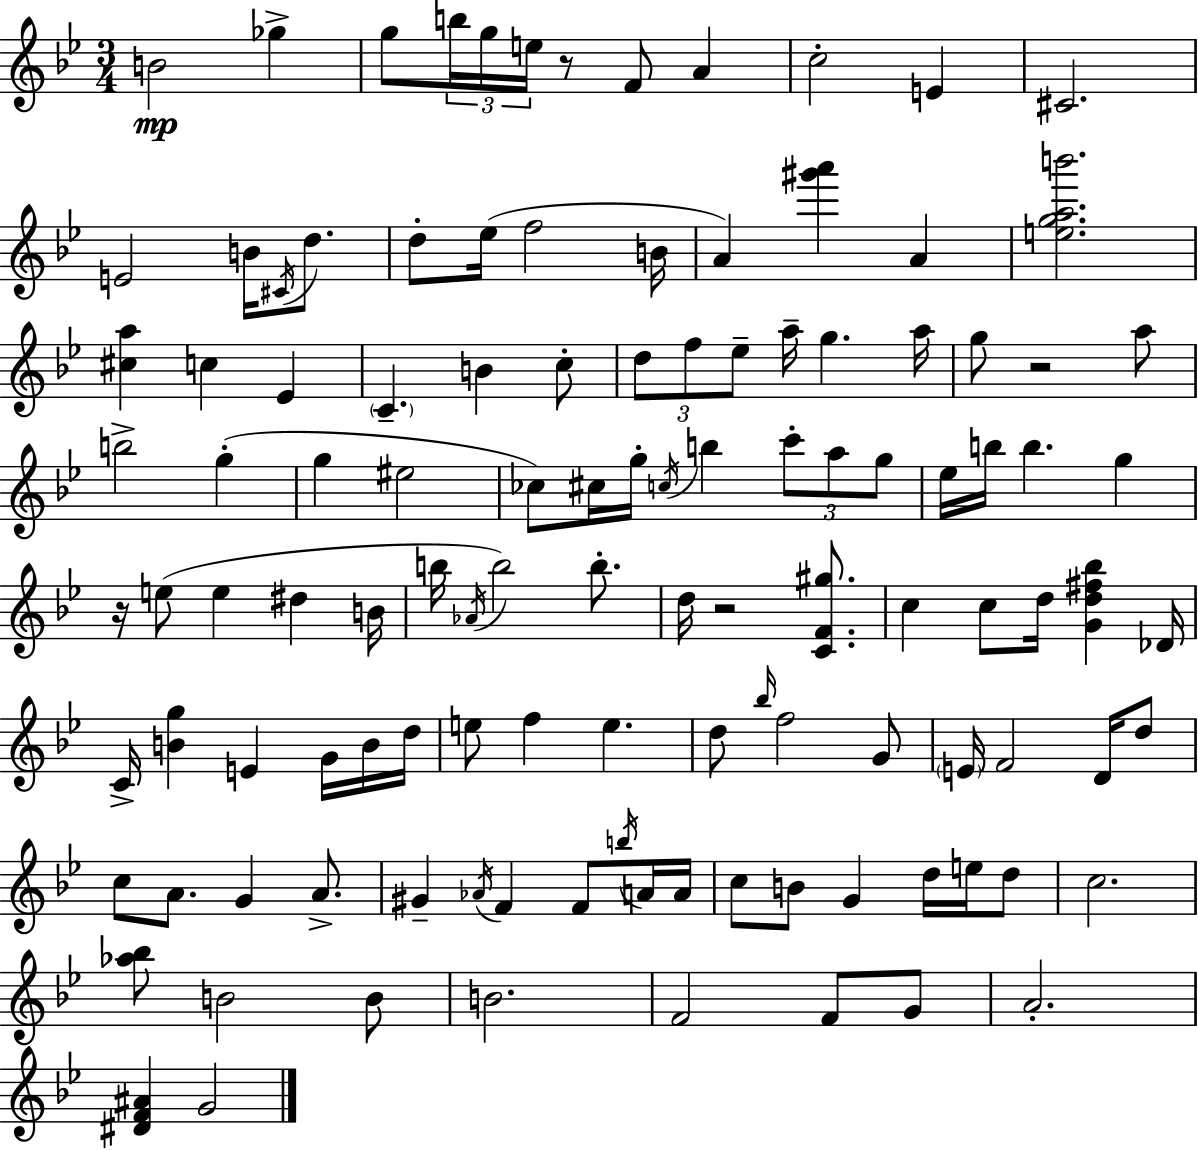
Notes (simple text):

B4/h Gb5/q G5/e 3(B5/s G5/s E5/s) R/e F4/e A4/q C5/h E4/q C#4/h. E4/h B4/s {C#4/s} D5/e. D5/e Eb5/s F5/h B4/s A4/q [G#6,A6]/q A4/q [E5,G5,A5,B6]/h. [C#5,A5]/q C5/q Eb4/q C4/q. B4/q C5/e 3(D5/e F5/e Eb5/e) A5/s G5/q. A5/s G5/e R/h A5/e B5/h G5/q G5/q E#5/h Cb5/e C#5/s G5/s {C5/s} B5/q 3(C6/e A5/e G5/e) Eb5/s B5/s B5/q. G5/q R/s E5/e E5/q D#5/q B4/s B5/s {Ab4/s} B5/h B5/e. D5/s R/h [C4,F4,G#5]/e. C5/q C5/e D5/s [G4,D5,F#5,Bb5]/q Db4/s C4/s [B4,G5]/q E4/q G4/s B4/s D5/s E5/e F5/q E5/q. D5/e {Bb5/s} F5/h G4/e E4/s F4/h D4/s D5/e C5/e A4/e. G4/q A4/e. G#4/q {Ab4/s} F4/q F4/e {B5/s} A4/s A4/s C5/e B4/e G4/q D5/s E5/s D5/e C5/h. [Ab5,Bb5]/e B4/h B4/e B4/h. F4/h F4/e G4/e A4/h. [D#4,F4,A#4]/q G4/h